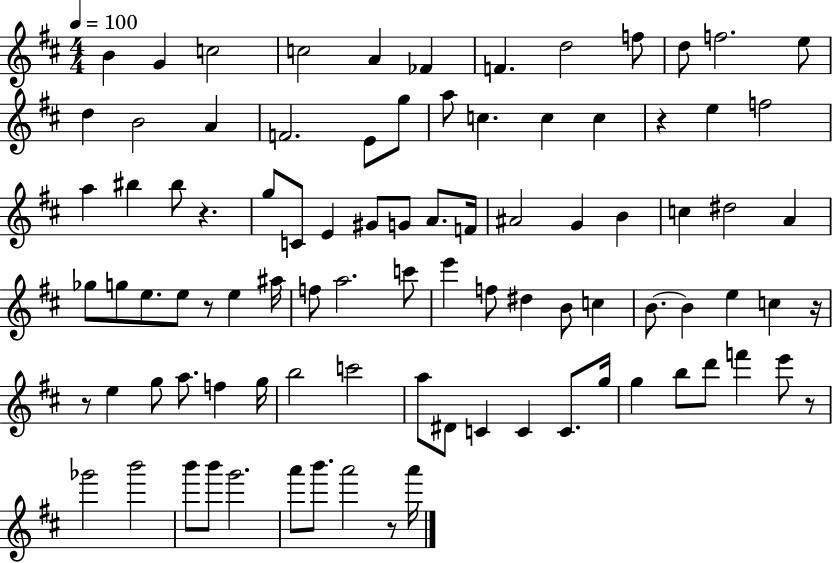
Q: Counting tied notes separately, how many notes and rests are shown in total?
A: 92